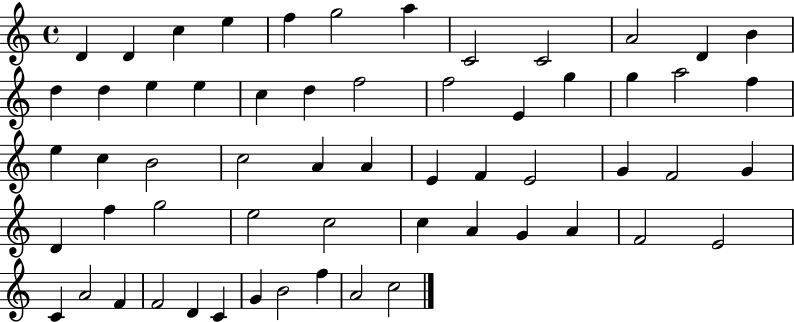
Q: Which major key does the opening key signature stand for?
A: C major